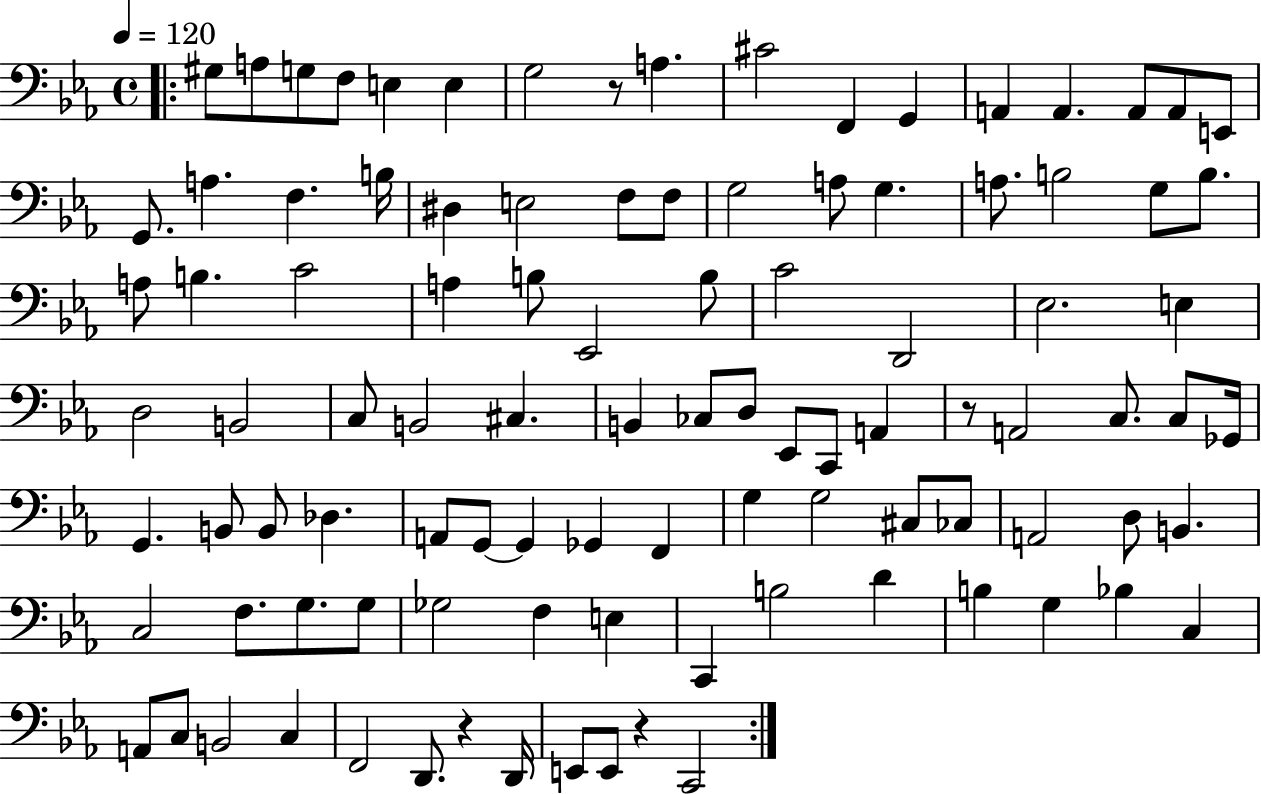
G#3/e A3/e G3/e F3/e E3/q E3/q G3/h R/e A3/q. C#4/h F2/q G2/q A2/q A2/q. A2/e A2/e E2/e G2/e. A3/q. F3/q. B3/s D#3/q E3/h F3/e F3/e G3/h A3/e G3/q. A3/e. B3/h G3/e B3/e. A3/e B3/q. C4/h A3/q B3/e Eb2/h B3/e C4/h D2/h Eb3/h. E3/q D3/h B2/h C3/e B2/h C#3/q. B2/q Cb3/e D3/e Eb2/e C2/e A2/q R/e A2/h C3/e. C3/e Gb2/s G2/q. B2/e B2/e Db3/q. A2/e G2/e G2/q Gb2/q F2/q G3/q G3/h C#3/e Cb3/e A2/h D3/e B2/q. C3/h F3/e. G3/e. G3/e Gb3/h F3/q E3/q C2/q B3/h D4/q B3/q G3/q Bb3/q C3/q A2/e C3/e B2/h C3/q F2/h D2/e. R/q D2/s E2/e E2/e R/q C2/h